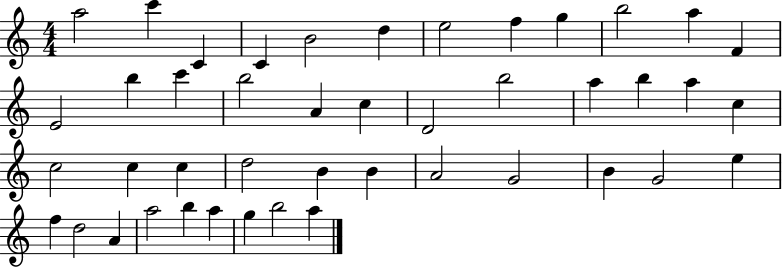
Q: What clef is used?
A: treble